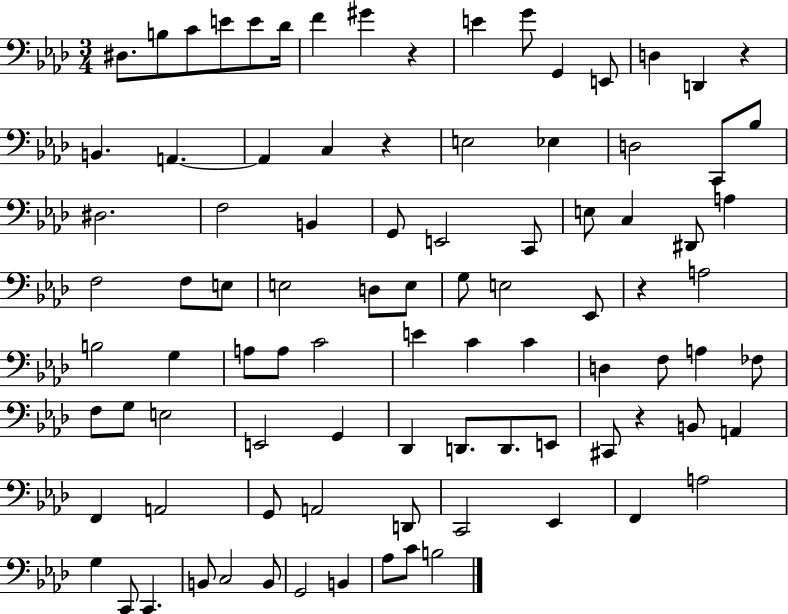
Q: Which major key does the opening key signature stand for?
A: Ab major